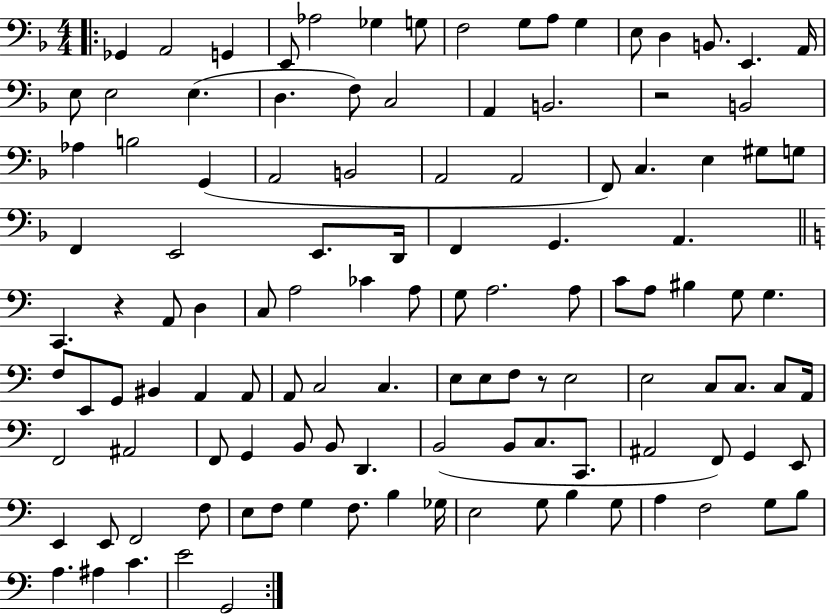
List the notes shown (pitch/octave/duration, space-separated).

Gb2/q A2/h G2/q E2/e Ab3/h Gb3/q G3/e F3/h G3/e A3/e G3/q E3/e D3/q B2/e. E2/q. A2/s E3/e E3/h E3/q. D3/q. F3/e C3/h A2/q B2/h. R/h B2/h Ab3/q B3/h G2/q A2/h B2/h A2/h A2/h F2/e C3/q. E3/q G#3/e G3/e F2/q E2/h E2/e. D2/s F2/q G2/q. A2/q. C2/q. R/q A2/e D3/q C3/e A3/h Cb4/q A3/e G3/e A3/h. A3/e C4/e A3/e B#3/q G3/e G3/q. F3/e E2/e G2/e B#2/q A2/q A2/e A2/e C3/h C3/q. E3/e E3/e F3/e R/e E3/h E3/h C3/e C3/e. C3/e A2/s F2/h A#2/h F2/e G2/q B2/e B2/e D2/q. B2/h B2/e C3/e. C2/e. A#2/h F2/e G2/q E2/e E2/q E2/e F2/h F3/e E3/e F3/e G3/q F3/e. B3/q Gb3/s E3/h G3/e B3/q G3/e A3/q F3/h G3/e B3/e A3/q. A#3/q C4/q. E4/h G2/h